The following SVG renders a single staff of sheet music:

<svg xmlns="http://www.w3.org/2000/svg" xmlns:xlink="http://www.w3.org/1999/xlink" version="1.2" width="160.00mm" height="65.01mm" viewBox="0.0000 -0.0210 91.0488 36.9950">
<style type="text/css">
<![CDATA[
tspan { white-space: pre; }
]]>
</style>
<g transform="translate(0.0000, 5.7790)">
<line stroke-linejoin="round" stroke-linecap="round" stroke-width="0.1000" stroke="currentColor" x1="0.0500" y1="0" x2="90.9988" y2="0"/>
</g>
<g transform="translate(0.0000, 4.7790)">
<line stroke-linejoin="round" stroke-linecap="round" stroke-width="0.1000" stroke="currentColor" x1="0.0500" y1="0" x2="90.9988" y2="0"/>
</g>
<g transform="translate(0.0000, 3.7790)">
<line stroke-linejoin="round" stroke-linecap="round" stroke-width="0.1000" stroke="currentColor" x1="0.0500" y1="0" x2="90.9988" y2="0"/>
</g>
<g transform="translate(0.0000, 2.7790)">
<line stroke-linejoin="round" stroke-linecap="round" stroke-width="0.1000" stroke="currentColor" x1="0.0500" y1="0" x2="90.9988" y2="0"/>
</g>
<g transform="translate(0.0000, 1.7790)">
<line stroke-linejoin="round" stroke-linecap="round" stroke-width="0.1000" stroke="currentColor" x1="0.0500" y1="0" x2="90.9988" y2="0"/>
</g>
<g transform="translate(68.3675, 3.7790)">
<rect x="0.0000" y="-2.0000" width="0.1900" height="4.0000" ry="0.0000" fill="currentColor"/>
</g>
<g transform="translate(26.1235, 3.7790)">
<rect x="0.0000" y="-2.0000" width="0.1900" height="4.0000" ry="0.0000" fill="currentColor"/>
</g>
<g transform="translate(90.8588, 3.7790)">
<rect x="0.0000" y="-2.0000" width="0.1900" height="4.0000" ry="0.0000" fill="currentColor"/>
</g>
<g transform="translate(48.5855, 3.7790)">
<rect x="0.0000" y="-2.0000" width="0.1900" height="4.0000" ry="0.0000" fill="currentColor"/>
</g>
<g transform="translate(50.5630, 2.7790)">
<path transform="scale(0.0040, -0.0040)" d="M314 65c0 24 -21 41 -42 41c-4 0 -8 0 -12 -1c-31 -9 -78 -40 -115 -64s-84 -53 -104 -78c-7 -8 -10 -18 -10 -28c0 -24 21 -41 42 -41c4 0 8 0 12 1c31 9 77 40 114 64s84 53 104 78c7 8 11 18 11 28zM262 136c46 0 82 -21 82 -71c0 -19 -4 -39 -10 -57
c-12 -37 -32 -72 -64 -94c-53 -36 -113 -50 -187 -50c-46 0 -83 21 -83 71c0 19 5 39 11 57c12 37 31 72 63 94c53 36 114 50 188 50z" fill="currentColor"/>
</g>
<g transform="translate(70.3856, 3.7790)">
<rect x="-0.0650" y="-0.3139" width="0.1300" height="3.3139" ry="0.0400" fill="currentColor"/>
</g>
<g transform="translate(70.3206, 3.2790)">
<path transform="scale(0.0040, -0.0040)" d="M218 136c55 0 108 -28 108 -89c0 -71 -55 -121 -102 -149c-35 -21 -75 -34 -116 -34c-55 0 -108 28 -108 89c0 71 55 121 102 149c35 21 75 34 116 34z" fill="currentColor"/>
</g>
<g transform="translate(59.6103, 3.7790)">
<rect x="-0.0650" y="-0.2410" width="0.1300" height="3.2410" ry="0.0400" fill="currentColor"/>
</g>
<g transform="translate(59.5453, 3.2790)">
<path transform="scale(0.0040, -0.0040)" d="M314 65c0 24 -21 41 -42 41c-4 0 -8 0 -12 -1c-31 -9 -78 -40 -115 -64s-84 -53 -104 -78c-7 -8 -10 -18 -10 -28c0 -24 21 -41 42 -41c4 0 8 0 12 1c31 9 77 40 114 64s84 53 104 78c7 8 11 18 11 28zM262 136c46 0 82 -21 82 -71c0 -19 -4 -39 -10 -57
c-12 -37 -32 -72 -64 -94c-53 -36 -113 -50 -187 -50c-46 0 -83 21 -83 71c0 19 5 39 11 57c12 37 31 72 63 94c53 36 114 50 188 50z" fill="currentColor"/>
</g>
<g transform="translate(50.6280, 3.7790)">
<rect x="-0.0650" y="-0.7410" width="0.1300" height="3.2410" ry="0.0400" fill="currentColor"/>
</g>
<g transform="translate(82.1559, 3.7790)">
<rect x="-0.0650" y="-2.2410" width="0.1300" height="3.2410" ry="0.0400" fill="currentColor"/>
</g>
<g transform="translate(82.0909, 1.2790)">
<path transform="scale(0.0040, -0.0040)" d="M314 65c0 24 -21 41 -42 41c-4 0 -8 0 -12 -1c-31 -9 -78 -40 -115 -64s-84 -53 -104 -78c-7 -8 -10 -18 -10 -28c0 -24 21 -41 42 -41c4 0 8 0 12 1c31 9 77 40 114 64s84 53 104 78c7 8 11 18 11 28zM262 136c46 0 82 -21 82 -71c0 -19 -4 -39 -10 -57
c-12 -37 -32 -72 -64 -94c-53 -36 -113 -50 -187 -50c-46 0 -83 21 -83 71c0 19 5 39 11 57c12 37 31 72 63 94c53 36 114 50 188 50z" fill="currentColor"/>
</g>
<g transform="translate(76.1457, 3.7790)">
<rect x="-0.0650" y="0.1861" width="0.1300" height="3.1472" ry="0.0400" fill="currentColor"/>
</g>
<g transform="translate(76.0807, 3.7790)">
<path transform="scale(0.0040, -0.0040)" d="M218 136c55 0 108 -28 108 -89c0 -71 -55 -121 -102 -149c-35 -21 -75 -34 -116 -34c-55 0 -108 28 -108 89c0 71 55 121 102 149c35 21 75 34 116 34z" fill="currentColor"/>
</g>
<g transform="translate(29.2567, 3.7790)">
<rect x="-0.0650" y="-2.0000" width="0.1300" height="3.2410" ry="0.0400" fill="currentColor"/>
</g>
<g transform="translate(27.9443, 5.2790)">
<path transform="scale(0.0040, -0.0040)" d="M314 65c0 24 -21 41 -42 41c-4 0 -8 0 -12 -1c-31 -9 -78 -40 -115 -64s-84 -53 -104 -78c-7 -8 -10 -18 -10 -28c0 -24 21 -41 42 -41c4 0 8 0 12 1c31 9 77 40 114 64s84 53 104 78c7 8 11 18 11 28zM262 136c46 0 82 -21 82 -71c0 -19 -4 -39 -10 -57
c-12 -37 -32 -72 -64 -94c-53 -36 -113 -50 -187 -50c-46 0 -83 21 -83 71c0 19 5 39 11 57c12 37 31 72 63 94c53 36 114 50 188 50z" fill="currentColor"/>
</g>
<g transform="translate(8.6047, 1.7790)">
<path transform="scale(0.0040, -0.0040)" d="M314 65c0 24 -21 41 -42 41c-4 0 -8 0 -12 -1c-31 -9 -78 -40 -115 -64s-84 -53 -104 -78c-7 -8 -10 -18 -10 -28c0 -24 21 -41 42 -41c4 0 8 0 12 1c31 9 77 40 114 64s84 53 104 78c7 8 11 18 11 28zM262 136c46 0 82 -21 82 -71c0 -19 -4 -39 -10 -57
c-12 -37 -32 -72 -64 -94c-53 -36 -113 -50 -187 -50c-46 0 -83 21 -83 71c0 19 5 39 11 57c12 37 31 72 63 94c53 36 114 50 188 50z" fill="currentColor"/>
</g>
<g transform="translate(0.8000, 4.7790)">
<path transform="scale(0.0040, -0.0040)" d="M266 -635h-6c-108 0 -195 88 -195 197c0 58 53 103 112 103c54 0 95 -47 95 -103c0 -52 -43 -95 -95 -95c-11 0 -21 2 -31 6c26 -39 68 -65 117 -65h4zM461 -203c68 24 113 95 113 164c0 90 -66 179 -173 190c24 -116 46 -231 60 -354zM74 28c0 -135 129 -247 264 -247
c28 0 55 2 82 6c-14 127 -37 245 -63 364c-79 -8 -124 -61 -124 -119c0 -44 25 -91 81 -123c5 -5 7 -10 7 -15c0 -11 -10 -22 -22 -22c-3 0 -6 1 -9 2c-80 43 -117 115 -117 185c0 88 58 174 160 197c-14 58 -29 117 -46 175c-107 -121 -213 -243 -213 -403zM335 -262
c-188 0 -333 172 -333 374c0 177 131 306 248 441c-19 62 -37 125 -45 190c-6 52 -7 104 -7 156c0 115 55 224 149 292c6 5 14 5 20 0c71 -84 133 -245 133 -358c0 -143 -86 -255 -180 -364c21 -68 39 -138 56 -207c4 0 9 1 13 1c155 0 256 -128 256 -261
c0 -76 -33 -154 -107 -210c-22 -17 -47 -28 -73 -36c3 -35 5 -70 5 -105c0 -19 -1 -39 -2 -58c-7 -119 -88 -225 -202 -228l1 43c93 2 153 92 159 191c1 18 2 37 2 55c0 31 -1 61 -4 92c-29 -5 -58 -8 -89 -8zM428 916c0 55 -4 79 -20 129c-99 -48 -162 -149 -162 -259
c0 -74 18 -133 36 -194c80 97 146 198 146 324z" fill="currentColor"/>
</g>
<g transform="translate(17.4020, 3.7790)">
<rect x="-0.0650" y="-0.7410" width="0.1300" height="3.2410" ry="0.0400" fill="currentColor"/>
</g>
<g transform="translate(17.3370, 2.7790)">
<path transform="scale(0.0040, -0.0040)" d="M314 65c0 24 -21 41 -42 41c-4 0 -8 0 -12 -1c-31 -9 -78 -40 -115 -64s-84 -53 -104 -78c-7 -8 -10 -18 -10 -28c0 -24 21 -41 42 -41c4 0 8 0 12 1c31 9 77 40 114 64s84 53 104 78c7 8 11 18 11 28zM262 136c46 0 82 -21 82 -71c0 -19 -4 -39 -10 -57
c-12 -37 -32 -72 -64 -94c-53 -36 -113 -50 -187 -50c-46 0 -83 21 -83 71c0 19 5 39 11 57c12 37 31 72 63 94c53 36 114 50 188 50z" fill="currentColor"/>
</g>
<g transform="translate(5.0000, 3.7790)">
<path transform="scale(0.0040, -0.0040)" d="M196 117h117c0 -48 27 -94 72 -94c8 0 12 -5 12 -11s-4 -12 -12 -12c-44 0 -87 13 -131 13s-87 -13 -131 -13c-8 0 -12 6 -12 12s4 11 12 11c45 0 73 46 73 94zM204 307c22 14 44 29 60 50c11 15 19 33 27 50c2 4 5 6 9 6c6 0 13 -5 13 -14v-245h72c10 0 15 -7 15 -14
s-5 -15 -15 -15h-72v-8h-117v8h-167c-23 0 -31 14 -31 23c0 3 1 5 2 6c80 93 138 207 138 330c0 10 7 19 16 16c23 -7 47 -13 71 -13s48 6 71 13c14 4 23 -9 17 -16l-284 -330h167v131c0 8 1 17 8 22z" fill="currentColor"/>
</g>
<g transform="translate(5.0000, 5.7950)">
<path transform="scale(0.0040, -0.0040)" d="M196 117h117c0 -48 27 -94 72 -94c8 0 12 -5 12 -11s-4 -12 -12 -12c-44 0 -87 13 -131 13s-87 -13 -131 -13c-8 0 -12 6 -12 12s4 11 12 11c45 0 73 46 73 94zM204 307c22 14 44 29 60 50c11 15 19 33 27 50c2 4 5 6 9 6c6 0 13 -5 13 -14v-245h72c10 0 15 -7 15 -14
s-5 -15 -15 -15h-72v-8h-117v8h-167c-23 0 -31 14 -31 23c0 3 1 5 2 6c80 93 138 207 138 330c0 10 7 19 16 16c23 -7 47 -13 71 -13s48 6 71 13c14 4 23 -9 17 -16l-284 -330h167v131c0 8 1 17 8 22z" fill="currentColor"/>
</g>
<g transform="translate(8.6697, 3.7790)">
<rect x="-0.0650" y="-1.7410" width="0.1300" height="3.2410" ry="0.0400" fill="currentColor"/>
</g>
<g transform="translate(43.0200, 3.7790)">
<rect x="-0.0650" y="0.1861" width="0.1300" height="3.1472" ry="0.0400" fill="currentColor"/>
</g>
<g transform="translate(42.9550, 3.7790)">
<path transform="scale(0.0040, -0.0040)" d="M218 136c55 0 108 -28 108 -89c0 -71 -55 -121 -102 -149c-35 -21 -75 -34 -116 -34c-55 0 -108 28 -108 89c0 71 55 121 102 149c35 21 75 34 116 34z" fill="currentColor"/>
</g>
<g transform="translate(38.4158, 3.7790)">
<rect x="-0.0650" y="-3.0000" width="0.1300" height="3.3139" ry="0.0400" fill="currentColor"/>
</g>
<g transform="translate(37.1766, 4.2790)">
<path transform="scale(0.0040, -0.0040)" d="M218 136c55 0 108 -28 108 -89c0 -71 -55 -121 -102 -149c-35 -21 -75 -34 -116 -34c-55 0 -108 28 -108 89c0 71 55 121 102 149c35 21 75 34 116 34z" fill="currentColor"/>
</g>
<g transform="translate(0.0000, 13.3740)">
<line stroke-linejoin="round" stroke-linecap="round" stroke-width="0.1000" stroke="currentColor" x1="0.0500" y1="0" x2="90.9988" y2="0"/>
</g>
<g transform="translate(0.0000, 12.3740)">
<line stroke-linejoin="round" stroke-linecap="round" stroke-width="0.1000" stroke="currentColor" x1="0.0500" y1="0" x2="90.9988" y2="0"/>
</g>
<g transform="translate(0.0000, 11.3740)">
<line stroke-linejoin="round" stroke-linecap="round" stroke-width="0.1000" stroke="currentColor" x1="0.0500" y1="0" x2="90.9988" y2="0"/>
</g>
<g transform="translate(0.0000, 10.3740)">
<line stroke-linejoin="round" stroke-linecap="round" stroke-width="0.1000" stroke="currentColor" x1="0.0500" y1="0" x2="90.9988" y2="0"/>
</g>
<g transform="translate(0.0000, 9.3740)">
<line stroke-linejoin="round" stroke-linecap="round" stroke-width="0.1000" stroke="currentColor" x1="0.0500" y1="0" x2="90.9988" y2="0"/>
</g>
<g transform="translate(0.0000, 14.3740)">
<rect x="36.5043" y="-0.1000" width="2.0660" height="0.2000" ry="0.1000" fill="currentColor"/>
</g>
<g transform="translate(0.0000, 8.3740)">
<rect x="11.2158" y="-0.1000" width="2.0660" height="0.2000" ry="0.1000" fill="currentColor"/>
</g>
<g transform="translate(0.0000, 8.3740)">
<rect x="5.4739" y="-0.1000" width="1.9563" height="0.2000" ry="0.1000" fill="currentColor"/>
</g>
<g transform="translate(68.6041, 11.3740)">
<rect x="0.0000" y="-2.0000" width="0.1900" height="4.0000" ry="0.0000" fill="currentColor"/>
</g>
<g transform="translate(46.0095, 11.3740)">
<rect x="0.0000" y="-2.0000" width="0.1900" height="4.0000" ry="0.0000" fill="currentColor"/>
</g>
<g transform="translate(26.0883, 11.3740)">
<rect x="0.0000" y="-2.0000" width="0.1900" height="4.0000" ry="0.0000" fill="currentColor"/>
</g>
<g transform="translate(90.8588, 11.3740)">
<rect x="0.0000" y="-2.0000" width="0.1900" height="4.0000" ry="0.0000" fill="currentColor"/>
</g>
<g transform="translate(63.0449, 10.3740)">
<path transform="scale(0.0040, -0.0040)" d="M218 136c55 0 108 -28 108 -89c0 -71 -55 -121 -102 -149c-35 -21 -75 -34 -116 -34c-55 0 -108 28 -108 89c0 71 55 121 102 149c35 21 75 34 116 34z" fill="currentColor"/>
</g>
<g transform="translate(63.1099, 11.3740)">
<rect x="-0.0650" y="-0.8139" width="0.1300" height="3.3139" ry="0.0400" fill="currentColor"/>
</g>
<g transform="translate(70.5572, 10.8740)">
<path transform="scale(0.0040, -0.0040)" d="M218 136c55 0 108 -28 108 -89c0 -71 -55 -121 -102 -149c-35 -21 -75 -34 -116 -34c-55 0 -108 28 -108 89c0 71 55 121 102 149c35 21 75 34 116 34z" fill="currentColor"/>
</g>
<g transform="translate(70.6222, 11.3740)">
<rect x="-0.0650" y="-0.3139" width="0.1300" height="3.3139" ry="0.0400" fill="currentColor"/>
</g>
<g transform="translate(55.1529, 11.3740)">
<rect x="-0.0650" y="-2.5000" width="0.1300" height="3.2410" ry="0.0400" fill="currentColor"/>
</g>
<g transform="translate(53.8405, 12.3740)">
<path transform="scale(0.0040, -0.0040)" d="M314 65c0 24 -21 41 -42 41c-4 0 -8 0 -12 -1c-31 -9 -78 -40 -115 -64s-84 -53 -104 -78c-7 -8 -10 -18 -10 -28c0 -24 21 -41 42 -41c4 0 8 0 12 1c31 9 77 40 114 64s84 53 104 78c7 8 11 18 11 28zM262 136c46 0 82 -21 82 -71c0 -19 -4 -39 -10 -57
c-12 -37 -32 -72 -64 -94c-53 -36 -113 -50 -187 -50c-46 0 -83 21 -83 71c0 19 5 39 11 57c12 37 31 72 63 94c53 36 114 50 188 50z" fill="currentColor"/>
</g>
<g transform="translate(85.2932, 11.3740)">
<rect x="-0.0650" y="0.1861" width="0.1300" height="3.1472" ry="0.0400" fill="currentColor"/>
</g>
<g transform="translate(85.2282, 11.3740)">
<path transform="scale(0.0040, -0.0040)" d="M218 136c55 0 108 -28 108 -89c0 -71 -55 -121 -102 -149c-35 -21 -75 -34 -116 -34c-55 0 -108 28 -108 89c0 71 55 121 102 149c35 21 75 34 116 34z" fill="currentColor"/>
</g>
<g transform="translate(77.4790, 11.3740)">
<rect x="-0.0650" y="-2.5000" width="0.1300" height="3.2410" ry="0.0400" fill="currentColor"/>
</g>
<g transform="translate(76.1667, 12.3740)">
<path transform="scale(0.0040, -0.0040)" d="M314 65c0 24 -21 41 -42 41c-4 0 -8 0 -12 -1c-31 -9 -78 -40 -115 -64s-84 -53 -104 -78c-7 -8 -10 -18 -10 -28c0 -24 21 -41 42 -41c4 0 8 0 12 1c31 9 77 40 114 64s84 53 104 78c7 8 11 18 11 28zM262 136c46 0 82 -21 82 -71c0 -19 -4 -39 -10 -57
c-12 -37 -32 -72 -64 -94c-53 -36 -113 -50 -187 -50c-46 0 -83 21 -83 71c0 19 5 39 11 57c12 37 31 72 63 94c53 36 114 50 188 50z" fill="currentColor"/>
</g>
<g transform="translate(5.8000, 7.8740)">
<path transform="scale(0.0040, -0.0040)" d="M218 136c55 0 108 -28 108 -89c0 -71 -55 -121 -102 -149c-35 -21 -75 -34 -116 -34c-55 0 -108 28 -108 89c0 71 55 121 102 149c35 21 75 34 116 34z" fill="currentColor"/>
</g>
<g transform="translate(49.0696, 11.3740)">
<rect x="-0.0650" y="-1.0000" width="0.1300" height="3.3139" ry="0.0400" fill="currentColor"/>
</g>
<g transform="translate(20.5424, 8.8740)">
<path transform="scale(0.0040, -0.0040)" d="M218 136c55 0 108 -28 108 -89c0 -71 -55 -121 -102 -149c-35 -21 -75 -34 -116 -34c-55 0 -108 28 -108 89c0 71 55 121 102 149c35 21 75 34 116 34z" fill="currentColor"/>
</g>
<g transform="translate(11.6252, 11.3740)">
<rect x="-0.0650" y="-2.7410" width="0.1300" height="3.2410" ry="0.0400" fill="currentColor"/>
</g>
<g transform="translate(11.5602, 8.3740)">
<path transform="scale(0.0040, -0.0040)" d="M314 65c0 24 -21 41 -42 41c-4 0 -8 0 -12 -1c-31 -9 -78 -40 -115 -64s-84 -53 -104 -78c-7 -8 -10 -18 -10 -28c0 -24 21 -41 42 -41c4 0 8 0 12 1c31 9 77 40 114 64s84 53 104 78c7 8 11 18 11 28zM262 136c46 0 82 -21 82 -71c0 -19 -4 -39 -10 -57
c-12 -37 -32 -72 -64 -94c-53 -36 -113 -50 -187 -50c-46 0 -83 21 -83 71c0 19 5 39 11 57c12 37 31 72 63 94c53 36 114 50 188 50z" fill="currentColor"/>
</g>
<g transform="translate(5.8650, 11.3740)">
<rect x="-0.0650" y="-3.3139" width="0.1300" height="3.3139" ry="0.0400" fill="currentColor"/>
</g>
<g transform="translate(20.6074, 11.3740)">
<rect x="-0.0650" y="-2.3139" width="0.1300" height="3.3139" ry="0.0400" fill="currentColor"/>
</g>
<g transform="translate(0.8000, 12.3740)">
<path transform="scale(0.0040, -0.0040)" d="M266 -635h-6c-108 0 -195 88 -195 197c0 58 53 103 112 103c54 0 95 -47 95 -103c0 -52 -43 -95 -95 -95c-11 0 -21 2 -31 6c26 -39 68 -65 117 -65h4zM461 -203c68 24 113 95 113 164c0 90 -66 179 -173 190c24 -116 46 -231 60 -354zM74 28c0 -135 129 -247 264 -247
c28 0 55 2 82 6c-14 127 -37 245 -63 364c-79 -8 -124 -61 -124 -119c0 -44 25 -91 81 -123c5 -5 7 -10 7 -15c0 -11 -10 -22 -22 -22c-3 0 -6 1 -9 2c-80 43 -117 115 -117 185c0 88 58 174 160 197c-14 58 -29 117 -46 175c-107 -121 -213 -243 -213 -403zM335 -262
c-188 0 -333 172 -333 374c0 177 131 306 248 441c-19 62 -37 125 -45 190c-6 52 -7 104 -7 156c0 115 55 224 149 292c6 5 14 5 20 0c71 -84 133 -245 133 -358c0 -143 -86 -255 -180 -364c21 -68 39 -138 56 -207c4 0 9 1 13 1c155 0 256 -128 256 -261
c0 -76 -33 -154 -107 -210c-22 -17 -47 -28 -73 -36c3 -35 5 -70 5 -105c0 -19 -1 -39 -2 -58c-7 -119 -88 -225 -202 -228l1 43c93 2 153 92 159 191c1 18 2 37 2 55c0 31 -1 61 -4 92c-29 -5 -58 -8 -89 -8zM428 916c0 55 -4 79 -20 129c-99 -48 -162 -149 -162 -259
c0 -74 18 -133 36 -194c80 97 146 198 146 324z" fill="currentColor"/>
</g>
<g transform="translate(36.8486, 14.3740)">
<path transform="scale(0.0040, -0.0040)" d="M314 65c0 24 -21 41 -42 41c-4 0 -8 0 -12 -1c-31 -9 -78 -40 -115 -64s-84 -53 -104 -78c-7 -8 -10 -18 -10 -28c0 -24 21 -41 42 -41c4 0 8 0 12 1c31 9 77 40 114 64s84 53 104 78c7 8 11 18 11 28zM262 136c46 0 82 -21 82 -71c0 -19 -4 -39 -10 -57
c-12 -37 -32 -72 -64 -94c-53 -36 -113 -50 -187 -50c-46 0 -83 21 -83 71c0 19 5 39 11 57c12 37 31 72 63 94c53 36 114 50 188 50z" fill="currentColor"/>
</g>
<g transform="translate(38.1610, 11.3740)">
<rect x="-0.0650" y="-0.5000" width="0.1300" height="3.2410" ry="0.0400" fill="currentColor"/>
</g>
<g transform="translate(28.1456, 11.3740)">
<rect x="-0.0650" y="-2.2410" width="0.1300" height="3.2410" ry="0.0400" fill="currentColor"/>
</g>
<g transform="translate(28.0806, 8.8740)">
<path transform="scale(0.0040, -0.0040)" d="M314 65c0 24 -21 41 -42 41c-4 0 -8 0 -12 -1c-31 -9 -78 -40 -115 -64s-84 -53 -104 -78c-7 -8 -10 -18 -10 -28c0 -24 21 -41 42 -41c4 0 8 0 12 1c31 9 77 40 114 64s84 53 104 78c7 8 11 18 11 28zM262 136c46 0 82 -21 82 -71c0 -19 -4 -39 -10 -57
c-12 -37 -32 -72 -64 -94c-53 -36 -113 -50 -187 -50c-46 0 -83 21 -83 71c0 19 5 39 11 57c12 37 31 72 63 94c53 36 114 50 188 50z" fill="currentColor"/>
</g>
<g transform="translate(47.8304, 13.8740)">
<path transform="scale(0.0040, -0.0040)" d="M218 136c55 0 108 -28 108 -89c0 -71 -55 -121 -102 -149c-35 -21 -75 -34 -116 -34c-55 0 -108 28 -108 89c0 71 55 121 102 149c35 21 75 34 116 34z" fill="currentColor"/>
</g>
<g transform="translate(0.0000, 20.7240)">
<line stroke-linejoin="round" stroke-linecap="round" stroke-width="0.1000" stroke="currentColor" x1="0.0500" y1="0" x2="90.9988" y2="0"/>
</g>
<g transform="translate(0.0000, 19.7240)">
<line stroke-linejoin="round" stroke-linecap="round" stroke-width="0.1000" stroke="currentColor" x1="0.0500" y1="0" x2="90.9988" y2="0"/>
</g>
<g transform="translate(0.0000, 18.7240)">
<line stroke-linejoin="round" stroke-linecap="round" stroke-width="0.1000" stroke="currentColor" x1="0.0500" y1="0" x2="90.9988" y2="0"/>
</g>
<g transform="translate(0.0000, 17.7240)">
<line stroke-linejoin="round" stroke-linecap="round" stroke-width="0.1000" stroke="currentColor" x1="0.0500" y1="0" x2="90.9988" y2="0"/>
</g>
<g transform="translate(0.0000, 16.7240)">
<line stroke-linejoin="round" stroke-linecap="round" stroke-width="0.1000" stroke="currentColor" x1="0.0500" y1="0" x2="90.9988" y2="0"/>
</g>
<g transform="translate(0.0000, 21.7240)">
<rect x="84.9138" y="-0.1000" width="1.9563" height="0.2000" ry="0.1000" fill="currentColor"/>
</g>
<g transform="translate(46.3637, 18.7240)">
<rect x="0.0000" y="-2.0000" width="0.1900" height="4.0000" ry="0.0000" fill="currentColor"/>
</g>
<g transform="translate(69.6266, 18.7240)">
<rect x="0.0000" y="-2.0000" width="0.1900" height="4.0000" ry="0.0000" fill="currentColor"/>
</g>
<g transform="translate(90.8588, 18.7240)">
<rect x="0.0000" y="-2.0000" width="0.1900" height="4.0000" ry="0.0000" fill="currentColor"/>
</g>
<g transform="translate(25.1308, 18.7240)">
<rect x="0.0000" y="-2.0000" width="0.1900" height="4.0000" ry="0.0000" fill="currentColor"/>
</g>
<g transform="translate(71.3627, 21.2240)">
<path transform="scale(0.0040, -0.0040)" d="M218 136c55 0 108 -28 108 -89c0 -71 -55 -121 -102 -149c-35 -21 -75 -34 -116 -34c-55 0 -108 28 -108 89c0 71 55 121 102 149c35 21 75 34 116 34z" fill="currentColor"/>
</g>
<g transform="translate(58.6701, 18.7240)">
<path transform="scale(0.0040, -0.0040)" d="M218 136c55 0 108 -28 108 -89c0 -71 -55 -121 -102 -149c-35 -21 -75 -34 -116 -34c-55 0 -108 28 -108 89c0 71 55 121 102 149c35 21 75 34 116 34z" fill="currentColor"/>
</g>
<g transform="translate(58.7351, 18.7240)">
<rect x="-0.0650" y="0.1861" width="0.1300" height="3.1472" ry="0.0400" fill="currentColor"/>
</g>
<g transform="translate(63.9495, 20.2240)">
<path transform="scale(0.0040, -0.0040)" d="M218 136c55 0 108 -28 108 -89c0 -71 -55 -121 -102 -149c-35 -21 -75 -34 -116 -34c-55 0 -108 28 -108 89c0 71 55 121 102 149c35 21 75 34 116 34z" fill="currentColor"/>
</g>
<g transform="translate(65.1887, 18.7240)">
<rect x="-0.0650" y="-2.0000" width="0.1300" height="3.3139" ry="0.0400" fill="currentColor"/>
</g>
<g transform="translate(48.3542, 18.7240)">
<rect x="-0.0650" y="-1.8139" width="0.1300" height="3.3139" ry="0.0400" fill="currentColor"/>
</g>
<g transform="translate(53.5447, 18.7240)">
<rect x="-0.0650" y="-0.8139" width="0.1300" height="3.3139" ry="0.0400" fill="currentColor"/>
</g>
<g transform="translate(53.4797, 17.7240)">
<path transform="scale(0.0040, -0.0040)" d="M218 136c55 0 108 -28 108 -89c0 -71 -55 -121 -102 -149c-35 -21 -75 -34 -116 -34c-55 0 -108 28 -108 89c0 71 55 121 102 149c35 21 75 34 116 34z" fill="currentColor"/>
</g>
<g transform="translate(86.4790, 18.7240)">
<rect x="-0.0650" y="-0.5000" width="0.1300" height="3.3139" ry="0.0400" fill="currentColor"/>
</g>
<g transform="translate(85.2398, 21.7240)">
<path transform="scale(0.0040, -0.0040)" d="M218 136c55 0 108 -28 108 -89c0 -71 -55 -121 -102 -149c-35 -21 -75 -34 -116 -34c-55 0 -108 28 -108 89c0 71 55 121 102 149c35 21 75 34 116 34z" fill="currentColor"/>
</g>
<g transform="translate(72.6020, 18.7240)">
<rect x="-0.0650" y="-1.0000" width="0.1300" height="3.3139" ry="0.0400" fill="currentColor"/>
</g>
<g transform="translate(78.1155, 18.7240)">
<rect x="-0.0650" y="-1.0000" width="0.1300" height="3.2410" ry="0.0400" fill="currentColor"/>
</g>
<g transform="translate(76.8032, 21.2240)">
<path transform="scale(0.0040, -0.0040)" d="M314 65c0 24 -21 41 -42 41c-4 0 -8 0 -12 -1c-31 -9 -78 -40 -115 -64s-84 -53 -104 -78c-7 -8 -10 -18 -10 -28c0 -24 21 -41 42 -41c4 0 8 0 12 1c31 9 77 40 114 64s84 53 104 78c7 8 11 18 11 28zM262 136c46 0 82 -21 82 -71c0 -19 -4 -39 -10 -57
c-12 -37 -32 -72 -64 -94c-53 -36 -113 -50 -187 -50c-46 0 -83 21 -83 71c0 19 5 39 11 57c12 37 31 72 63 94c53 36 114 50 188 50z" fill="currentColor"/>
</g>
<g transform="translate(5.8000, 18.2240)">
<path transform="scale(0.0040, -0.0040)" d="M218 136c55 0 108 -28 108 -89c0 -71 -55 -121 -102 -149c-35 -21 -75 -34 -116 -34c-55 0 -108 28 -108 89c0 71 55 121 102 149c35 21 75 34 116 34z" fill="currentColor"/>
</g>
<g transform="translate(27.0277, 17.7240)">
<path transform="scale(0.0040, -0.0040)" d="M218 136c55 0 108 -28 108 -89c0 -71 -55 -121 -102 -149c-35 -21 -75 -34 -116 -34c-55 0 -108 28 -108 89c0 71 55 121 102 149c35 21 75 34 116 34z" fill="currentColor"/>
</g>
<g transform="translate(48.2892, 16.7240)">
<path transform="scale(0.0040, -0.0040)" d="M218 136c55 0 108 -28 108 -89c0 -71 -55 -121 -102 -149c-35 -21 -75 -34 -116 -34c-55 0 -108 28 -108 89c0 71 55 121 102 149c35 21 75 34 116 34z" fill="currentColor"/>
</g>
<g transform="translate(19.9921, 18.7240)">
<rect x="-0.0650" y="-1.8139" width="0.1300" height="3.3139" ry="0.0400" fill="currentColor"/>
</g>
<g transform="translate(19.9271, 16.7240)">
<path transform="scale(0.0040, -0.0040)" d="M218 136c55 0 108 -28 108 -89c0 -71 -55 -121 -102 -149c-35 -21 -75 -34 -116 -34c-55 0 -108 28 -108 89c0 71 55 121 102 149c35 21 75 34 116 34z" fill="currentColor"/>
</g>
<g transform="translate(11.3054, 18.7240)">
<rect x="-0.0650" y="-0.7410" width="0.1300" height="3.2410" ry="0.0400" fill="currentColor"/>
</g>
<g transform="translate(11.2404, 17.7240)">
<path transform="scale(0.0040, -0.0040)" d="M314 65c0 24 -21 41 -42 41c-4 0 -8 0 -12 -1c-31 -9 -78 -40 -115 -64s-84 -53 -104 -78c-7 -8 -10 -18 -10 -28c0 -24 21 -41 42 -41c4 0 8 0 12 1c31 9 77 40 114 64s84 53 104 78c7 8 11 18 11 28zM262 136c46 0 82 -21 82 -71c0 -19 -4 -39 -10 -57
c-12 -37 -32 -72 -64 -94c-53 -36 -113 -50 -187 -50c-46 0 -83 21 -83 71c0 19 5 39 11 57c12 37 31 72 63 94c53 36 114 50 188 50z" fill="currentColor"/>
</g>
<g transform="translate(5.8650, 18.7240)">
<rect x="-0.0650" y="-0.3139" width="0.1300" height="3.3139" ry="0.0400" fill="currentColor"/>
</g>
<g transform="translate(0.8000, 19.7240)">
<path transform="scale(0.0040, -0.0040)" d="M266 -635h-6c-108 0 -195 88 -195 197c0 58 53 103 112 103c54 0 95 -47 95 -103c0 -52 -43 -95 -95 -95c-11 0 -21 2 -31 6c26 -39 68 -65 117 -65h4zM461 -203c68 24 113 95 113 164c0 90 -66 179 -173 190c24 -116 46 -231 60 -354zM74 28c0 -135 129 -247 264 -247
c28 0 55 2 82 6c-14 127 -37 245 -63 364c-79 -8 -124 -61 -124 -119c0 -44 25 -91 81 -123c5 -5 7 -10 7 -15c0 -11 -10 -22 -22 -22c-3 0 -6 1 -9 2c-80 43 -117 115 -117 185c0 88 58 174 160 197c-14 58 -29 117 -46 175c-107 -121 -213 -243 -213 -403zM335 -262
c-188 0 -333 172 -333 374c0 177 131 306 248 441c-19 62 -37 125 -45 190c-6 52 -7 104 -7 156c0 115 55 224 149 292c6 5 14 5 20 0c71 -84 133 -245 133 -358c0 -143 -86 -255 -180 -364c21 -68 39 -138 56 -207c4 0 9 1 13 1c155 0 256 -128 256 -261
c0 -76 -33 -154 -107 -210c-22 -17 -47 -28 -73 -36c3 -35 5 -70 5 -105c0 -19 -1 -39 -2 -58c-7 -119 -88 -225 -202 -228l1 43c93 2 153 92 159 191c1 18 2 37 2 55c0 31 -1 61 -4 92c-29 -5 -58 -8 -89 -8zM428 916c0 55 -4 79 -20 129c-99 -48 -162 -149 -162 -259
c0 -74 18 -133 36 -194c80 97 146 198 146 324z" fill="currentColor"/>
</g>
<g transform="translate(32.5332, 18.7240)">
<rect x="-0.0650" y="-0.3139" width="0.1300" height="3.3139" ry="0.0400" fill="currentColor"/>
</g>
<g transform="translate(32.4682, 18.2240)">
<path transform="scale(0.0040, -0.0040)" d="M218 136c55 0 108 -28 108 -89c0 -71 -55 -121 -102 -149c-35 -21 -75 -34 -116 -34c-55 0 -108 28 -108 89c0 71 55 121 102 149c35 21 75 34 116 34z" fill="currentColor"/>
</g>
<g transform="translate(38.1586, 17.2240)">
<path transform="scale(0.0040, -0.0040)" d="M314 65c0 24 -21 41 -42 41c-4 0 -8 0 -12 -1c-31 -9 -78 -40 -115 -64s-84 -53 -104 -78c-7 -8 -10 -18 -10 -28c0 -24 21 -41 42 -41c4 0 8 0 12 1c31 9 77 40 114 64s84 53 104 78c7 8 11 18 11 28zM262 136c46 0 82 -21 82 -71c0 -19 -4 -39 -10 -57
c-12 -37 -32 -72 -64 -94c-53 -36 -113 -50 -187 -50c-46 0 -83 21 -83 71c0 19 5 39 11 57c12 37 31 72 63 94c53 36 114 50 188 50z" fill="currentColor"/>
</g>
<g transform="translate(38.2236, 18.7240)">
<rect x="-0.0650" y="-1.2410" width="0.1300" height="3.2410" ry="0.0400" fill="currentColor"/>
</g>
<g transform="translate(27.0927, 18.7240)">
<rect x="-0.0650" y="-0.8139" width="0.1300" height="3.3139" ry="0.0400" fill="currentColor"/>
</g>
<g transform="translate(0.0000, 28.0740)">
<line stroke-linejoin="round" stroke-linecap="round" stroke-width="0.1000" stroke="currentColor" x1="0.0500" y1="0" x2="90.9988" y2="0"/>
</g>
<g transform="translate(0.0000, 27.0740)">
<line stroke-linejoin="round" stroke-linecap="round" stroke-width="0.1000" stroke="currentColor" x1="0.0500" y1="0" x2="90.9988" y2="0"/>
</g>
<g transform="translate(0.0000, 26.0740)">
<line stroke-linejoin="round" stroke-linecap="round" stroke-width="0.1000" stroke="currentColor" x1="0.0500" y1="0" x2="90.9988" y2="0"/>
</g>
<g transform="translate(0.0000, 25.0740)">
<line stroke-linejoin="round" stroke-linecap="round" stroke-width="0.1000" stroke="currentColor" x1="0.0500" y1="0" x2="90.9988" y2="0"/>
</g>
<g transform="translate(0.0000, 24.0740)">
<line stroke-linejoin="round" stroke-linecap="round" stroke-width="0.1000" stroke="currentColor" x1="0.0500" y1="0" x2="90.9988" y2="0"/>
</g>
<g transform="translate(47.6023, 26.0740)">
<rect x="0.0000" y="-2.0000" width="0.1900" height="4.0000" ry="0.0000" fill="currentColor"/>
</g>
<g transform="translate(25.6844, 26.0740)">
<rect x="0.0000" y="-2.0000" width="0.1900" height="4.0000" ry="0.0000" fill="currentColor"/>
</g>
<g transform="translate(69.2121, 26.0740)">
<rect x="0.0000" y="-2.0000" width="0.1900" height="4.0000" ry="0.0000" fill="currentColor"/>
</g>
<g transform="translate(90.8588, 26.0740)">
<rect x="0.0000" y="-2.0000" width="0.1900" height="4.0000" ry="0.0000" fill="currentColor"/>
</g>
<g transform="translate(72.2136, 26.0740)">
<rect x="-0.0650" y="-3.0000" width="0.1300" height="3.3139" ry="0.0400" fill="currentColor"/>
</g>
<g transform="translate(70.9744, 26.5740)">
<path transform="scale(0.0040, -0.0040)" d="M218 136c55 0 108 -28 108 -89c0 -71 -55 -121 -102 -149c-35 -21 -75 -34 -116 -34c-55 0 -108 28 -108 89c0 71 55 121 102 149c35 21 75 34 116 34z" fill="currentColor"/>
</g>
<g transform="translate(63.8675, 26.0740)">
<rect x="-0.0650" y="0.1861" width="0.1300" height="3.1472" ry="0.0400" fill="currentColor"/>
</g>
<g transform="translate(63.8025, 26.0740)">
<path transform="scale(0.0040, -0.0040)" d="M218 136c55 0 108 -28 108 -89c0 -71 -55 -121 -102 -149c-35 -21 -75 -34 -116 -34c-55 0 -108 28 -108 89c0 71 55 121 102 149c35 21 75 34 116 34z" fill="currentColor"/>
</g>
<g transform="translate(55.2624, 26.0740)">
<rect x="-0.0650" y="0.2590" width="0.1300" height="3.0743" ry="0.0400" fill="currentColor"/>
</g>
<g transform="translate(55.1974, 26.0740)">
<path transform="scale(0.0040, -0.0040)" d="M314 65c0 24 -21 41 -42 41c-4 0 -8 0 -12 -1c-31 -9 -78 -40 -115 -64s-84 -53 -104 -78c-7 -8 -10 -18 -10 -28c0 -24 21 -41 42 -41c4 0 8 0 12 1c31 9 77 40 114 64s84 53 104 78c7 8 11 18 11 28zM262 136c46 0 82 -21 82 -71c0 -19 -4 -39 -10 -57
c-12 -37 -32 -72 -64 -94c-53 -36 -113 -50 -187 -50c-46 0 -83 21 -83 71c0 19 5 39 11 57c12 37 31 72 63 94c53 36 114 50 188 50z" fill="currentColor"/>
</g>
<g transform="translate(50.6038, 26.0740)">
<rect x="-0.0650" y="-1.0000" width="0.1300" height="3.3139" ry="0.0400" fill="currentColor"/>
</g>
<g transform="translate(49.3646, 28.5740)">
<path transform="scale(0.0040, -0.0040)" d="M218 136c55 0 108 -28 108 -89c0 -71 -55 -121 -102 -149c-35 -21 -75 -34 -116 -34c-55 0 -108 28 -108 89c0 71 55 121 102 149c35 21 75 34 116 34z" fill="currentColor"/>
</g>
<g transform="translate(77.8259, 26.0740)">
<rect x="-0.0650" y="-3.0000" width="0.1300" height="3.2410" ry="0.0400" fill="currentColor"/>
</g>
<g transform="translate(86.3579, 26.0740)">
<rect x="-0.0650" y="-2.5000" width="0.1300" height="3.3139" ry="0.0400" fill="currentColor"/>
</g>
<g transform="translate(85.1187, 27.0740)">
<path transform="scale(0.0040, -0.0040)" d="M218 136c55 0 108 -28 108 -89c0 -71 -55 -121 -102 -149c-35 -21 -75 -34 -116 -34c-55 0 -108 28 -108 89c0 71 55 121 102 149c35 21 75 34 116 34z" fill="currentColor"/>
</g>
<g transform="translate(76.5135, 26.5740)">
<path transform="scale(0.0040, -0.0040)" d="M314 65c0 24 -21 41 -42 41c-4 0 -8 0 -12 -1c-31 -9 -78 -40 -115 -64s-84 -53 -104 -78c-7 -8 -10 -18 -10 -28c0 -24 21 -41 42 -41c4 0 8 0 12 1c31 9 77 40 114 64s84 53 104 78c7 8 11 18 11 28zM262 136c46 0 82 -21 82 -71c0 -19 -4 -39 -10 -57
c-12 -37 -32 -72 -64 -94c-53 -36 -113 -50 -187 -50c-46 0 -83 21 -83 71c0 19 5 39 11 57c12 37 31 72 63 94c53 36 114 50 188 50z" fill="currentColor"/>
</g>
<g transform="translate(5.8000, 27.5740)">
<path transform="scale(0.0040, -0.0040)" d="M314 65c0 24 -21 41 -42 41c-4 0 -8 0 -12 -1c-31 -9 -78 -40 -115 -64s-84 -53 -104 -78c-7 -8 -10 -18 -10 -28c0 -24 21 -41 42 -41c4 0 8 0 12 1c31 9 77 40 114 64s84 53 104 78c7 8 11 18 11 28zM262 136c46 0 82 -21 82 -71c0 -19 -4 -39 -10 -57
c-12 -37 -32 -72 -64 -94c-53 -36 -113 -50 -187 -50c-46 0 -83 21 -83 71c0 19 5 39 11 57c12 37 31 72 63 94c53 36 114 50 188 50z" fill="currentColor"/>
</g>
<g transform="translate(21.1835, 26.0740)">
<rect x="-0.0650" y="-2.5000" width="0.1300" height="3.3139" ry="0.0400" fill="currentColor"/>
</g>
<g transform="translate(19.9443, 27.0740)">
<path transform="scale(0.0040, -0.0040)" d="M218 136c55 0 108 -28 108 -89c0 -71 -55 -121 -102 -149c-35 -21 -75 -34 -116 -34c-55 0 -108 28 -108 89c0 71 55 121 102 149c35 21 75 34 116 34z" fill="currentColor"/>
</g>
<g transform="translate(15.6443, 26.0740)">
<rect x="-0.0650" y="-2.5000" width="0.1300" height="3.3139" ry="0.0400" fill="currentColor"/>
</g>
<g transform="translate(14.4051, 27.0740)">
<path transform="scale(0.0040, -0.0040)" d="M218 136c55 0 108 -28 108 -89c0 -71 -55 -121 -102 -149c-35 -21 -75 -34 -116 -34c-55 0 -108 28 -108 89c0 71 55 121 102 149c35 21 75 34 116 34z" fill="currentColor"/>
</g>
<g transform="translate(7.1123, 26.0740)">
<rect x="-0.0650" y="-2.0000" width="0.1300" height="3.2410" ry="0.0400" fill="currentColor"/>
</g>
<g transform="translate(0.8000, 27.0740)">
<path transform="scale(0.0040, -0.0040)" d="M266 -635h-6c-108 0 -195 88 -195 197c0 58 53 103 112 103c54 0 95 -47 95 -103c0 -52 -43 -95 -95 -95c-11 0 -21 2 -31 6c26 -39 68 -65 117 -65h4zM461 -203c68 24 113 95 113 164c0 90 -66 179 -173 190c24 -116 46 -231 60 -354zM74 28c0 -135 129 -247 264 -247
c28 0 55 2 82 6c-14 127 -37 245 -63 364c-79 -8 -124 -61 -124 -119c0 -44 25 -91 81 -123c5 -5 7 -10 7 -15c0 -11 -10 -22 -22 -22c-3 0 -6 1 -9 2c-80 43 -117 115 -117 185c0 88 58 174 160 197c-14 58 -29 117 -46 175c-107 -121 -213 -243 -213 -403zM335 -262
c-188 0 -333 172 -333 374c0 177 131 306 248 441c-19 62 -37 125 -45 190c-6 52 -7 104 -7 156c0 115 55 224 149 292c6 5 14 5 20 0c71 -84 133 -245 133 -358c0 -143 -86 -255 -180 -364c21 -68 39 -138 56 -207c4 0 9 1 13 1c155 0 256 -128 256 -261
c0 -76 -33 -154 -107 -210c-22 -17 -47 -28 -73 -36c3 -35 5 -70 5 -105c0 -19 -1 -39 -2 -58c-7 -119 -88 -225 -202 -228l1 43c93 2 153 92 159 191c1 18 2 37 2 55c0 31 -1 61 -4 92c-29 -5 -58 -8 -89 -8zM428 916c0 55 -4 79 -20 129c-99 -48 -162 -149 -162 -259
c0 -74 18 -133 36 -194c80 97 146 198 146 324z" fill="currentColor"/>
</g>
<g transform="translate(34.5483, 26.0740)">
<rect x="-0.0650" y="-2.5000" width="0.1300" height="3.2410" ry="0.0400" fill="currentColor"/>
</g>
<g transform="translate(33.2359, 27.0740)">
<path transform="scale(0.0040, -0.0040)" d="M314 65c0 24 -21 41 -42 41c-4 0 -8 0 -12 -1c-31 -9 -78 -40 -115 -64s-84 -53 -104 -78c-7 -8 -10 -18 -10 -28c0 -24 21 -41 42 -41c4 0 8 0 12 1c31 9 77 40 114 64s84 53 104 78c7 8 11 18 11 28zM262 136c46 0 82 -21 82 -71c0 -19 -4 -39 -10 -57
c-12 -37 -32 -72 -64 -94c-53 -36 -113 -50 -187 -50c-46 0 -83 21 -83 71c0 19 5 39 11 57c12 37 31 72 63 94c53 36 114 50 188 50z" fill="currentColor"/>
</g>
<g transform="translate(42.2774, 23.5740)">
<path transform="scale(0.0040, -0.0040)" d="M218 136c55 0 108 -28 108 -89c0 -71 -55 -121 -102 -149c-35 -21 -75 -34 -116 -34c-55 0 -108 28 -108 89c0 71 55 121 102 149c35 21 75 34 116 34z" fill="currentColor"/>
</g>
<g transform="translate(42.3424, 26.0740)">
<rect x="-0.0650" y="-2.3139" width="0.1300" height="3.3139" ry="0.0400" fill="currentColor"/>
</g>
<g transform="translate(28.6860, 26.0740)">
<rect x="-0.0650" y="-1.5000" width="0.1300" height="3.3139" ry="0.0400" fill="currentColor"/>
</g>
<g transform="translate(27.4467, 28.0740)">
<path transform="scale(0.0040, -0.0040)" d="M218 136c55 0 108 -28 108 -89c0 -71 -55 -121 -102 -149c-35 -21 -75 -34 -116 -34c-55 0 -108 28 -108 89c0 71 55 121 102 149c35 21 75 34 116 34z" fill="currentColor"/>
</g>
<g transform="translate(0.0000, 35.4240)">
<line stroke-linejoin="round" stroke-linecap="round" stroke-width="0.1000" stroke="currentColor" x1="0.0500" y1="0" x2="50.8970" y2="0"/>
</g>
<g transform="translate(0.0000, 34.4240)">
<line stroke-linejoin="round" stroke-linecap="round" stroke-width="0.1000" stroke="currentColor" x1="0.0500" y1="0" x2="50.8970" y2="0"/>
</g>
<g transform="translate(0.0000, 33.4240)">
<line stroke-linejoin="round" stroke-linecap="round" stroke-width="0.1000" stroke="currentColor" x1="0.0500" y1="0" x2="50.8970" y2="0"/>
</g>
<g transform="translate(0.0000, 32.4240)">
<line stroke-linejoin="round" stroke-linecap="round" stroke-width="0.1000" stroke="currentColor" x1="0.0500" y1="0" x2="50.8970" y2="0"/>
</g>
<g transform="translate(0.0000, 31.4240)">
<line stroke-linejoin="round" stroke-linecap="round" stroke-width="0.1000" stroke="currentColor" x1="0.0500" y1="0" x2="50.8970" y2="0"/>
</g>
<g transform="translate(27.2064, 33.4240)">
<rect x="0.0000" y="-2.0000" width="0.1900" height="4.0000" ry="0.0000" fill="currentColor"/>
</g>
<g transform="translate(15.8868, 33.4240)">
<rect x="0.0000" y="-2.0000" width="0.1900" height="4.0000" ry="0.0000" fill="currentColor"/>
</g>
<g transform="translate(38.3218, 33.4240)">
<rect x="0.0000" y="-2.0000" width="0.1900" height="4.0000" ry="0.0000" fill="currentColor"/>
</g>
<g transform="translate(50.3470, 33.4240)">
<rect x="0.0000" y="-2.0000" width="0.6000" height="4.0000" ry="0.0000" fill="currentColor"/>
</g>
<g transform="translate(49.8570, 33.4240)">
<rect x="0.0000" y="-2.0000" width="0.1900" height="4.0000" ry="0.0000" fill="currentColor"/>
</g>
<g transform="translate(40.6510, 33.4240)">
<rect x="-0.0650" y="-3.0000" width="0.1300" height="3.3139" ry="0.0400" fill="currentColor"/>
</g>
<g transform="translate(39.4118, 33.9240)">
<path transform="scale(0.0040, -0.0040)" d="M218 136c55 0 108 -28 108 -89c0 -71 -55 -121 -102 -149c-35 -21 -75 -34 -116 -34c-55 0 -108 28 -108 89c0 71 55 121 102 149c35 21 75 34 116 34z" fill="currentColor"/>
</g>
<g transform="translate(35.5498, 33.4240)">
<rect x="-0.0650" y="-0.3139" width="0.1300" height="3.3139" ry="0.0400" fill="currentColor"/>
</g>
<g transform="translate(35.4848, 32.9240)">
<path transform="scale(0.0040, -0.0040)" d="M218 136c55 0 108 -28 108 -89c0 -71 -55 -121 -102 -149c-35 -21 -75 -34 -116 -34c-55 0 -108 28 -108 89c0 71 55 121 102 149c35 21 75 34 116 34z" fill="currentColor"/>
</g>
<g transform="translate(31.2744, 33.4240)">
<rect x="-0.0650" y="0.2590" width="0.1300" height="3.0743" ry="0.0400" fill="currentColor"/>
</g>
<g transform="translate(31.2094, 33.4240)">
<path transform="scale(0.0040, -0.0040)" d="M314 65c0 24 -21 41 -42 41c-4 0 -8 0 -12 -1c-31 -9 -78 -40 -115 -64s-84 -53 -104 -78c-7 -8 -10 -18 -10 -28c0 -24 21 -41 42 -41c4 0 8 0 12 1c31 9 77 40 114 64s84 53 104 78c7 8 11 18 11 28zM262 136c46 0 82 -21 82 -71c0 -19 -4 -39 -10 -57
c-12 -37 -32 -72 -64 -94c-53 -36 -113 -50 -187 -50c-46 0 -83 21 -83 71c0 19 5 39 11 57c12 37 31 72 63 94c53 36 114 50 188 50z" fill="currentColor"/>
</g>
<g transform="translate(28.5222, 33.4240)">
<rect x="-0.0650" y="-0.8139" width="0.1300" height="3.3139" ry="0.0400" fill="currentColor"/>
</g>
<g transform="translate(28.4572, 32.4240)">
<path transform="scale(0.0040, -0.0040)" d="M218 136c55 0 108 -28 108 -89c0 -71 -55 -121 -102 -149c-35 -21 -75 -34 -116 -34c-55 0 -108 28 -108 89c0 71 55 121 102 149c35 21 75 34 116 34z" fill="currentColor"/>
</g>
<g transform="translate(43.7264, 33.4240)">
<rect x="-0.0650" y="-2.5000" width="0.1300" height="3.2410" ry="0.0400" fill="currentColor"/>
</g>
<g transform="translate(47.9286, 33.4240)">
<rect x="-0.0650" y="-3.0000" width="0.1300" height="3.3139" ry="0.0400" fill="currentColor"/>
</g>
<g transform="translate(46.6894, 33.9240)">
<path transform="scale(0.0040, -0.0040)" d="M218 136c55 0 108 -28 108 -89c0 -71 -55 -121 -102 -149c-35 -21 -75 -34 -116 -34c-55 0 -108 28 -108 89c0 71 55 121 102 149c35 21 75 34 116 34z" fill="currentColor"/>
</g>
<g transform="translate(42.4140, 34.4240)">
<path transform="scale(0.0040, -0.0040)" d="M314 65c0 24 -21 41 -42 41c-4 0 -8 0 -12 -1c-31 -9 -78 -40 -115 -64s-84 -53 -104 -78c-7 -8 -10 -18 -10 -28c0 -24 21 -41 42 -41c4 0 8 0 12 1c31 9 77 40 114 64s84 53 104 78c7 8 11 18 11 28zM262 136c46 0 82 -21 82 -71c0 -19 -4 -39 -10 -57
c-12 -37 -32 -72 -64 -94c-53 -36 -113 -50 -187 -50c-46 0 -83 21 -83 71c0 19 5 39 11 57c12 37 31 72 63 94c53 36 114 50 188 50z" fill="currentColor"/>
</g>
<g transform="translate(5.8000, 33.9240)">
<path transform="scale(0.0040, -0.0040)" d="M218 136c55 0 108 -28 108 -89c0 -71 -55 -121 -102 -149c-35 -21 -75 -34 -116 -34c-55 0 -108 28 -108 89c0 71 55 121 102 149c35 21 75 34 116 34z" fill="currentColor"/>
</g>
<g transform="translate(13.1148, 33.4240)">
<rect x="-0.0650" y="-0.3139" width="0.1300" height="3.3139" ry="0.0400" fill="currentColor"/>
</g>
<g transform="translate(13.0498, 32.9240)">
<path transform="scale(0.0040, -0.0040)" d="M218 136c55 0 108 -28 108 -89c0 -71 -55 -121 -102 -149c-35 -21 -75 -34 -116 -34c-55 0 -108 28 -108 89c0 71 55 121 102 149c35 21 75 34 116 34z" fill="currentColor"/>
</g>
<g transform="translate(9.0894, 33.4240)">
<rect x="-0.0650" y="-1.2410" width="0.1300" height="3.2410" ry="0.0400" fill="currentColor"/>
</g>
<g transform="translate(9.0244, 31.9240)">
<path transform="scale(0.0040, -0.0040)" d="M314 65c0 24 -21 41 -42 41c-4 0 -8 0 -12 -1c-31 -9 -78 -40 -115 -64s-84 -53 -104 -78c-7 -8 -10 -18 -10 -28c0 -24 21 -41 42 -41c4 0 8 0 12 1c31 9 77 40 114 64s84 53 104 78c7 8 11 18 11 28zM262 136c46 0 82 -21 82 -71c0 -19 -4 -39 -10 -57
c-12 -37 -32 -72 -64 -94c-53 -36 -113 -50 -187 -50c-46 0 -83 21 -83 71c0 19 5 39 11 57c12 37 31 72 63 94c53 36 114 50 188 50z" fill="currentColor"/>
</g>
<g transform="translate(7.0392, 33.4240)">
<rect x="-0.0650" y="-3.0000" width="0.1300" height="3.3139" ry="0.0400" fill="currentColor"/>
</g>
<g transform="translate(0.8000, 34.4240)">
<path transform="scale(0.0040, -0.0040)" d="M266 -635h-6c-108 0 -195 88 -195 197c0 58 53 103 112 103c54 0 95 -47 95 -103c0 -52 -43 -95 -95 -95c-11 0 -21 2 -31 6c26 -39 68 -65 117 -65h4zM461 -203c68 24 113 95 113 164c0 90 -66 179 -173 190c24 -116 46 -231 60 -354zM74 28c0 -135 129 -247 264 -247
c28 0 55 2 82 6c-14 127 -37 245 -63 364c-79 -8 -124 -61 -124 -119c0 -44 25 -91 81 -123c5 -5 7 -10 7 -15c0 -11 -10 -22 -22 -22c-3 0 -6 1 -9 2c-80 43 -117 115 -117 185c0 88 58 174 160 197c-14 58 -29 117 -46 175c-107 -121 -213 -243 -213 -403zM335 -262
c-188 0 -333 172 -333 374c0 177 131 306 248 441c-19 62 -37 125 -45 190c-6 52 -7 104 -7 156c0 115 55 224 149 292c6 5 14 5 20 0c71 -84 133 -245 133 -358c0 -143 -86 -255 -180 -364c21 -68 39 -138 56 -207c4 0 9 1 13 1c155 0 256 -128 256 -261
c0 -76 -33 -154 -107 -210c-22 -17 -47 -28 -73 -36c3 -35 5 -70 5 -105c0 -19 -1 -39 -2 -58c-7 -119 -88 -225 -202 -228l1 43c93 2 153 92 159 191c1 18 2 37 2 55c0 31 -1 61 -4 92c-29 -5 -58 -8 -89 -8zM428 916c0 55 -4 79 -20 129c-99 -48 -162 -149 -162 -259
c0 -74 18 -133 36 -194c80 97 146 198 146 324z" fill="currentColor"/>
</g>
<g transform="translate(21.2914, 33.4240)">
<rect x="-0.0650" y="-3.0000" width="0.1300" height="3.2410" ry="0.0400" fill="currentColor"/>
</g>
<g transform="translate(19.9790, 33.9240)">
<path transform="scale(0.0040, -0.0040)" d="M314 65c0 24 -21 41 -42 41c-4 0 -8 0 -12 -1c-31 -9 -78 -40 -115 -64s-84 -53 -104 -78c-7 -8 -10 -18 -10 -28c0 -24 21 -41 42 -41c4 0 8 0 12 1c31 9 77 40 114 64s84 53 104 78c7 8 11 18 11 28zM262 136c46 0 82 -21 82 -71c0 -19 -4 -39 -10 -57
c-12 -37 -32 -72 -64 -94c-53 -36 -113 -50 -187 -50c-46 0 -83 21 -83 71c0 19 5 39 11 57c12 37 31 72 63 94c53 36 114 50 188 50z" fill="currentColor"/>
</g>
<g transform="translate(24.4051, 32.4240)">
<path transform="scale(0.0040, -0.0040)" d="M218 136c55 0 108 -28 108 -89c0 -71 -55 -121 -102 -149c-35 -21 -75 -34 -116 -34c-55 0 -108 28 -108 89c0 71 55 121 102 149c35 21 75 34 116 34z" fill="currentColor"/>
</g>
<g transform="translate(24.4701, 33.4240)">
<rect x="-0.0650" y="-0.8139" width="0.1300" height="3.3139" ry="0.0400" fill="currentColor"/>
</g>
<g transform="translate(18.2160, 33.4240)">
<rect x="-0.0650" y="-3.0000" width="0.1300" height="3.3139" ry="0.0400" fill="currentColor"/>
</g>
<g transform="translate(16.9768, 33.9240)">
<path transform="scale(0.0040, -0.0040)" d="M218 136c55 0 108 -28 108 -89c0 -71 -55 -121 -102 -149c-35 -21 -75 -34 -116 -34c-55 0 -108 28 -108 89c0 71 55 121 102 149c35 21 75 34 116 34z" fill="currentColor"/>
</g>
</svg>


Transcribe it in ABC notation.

X:1
T:
M:4/4
L:1/8
K:C
f4 d4 | F4 A2 B2 | d4 c4 | c2 B2 g4 |
b2 a4 g2 | g4 C4 | D2 G4 d2 | c2 G4 B2 |
c2 d4 f2 | d2 c2 e4 | f2 d2 B2 F2 | D2 D4 C2 |
F4 G2 G2 | E2 G4 g2 | D2 B4 B2 | A2 A4 G2 |
A2 e4 c2 | A2 A4 d2 | d2 B4 c2 | A2 G4 A2 |]